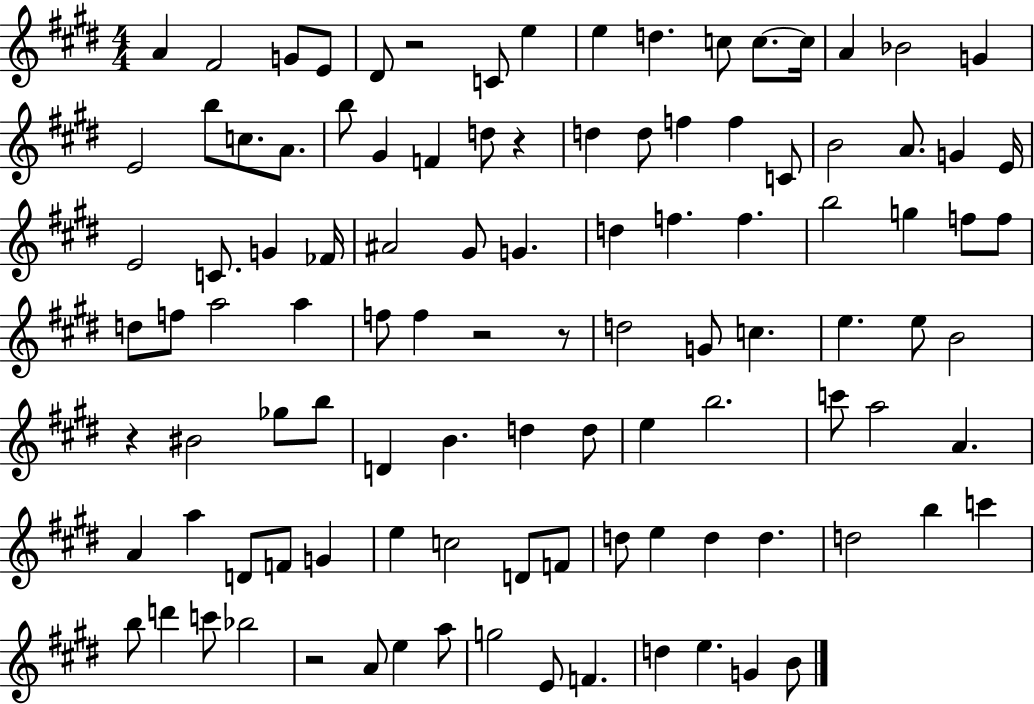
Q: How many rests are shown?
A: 6